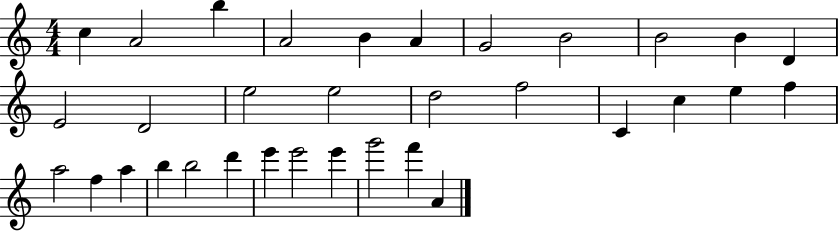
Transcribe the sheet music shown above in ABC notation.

X:1
T:
M:4/4
L:1/8
K:C
c2 A4 b2 | A4 B2 A2 | G4 B4 | B4 B2 D2 |
E4 D4 | e4 e4 | d4 f4 | C2 c2 e2 f2 |
a4 f2 a2 | b2 b4 d'2 | e'2 e'4 e'2 | g'4 f'2 A2 |]